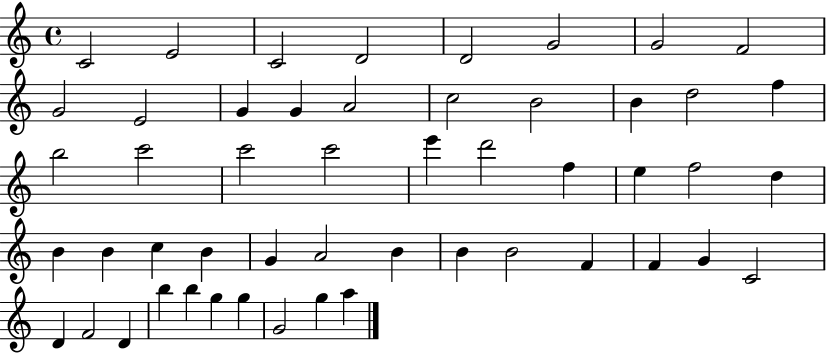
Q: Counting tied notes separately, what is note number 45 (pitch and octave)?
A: B5